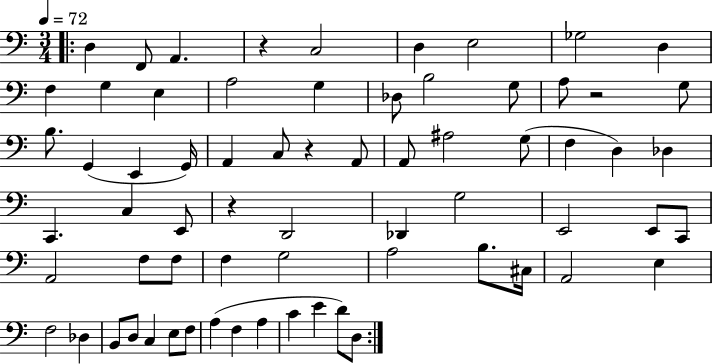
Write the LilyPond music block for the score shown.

{
  \clef bass
  \numericTimeSignature
  \time 3/4
  \key c \major
  \tempo 4 = 72
  \repeat volta 2 { \bar ".|:" d4 f,8 a,4. | r4 c2 | d4 e2 | ges2 d4 | \break f4 g4 e4 | a2 g4 | des8 b2 g8 | a8 r2 g8 | \break b8. g,4( e,4 g,16) | a,4 c8 r4 a,8 | a,8 ais2 g8( | f4 d4) des4 | \break c,4. c4 e,8 | r4 d,2 | des,4 g2 | e,2 e,8 c,8 | \break a,2 f8 f8 | f4 g2 | a2 b8. cis16 | a,2 e4 | \break f2 des4 | b,8 d8 c4 e8 f8 | a4( f4 a4 | c'4 e'4 d'8) d8 | \break }
}